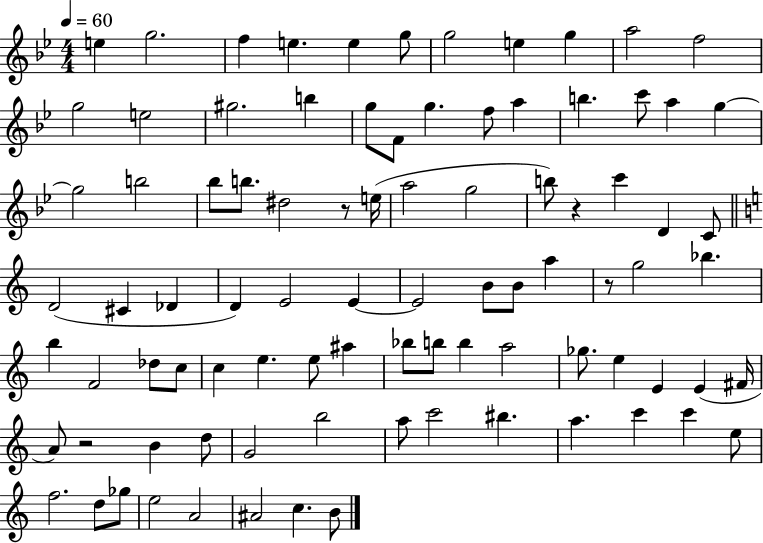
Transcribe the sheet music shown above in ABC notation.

X:1
T:
M:4/4
L:1/8
Q:1/4=60
K:Bb
=e2 g6 | f2 =e3 =e2 g | g4 =e2 g2 | a4 f4 |
g4 =e4 | ^g6 =b2 | g F g3 f a2 | =b3 c' a2 g2- |
g4 =b4 | b =b3/2 ^d4 z (=e/2 | a4 g4 | =b) z2 c'2 D2 C ||
K:Am
(D4 ^C2 _D2 | D2) E4 E2- | E4 B B a2 | z g4 _b3 |
b2 F4 _d c | c2 e3 e ^a2 | _b =b =b2 a4 | _g3/2 e2 E2 (E2 ^F/2 |
A) z4 B2 d | G4 b4 | a c'4 ^b3 | a3 c'2 c'2 e |
f6 d _g | e4 A4 | ^A4 c3 B |]